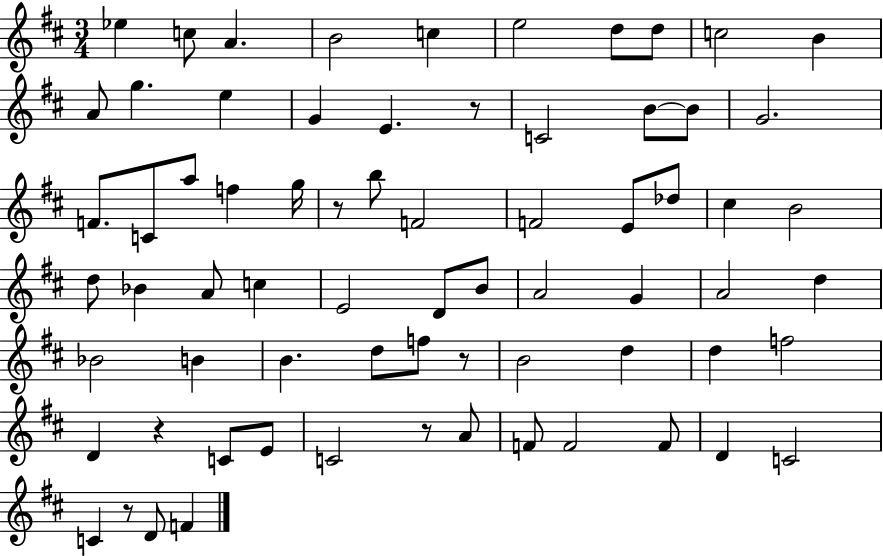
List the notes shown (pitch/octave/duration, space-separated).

Eb5/q C5/e A4/q. B4/h C5/q E5/h D5/e D5/e C5/h B4/q A4/e G5/q. E5/q G4/q E4/q. R/e C4/h B4/e B4/e G4/h. F4/e. C4/e A5/e F5/q G5/s R/e B5/e F4/h F4/h E4/e Db5/e C#5/q B4/h D5/e Bb4/q A4/e C5/q E4/h D4/e B4/e A4/h G4/q A4/h D5/q Bb4/h B4/q B4/q. D5/e F5/e R/e B4/h D5/q D5/q F5/h D4/q R/q C4/e E4/e C4/h R/e A4/e F4/e F4/h F4/e D4/q C4/h C4/q R/e D4/e F4/q